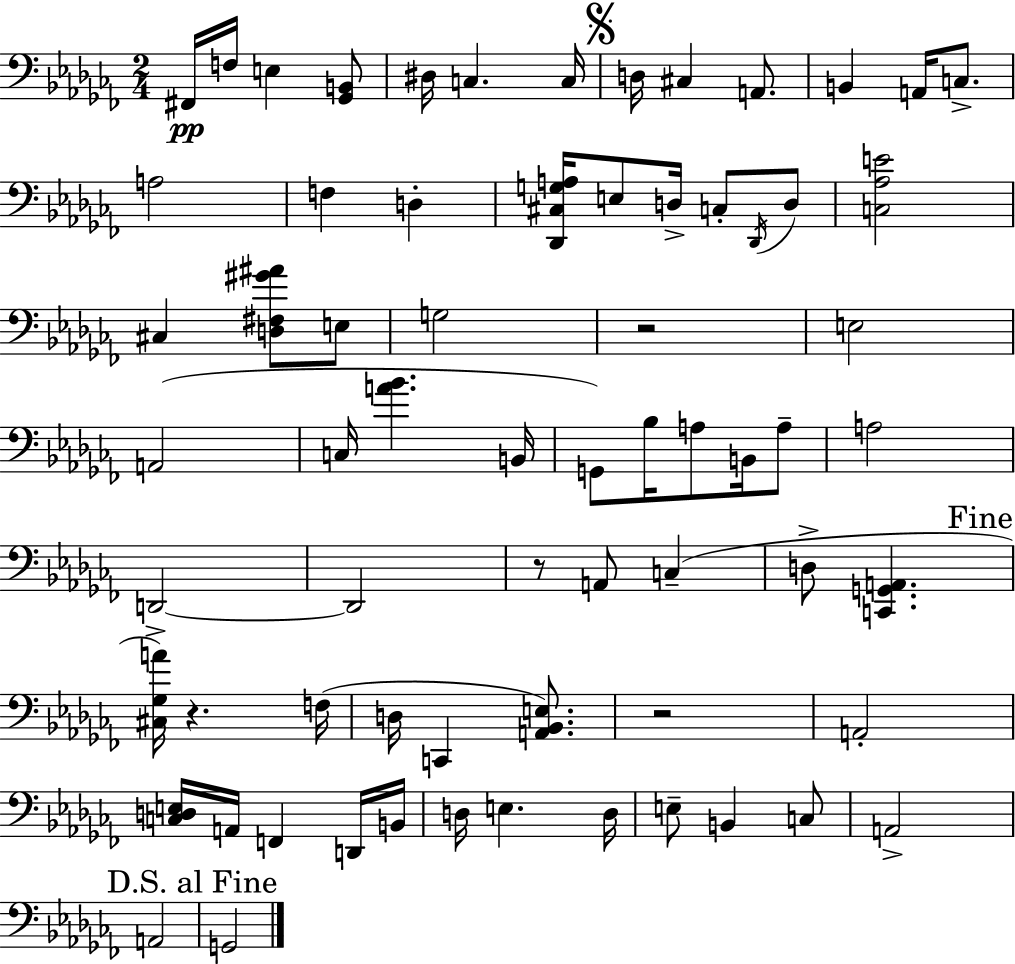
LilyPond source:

{
  \clef bass
  \numericTimeSignature
  \time 2/4
  \key aes \minor
  fis,16\pp f16 e4 <ges, b,>8 | dis16 c4. c16 | \mark \markup { \musicglyph "scripts.segno" } d16 cis4 a,8. | b,4 a,16 c8.-> | \break a2 | f4 d4-. | <des, cis g a>16 e8 d16-> c8-. \acciaccatura { des,16 } d8 | <c aes e'>2 | \break cis4 <d fis gis' ais'>8 e8 | g2 | r2 | e2 | \break a,2( | c16 <a' bes'>4. b,16 | g,8) bes16 a8 b,16 a8-- | a2 | \break d,2->~ | d,2 | r8 a,8 c4--( | d8-> <c, g, a,>4. | \break \once \override Score.RehearsalMark.break-visibility = #begin-of-line-invisible \once \override Score.RehearsalMark.self-alignment-X = #RIGHT \mark "Fine" <cis ges a'>16) r4. f16( | d16 c,4 <a, bes, e>8.) | r2 | a,2-. | \break <c d e>16 a,16 f,4 d,16 b,16 | d16 e4. d16 | e8-- b,4 c8 | a,2-> | \break a,2 | g,2 | \once \override Score.RehearsalMark.break-visibility = #begin-of-line-invisible \once \override Score.RehearsalMark.self-alignment-X = #RIGHT \mark "D.S. al Fine" \bar "|."
}